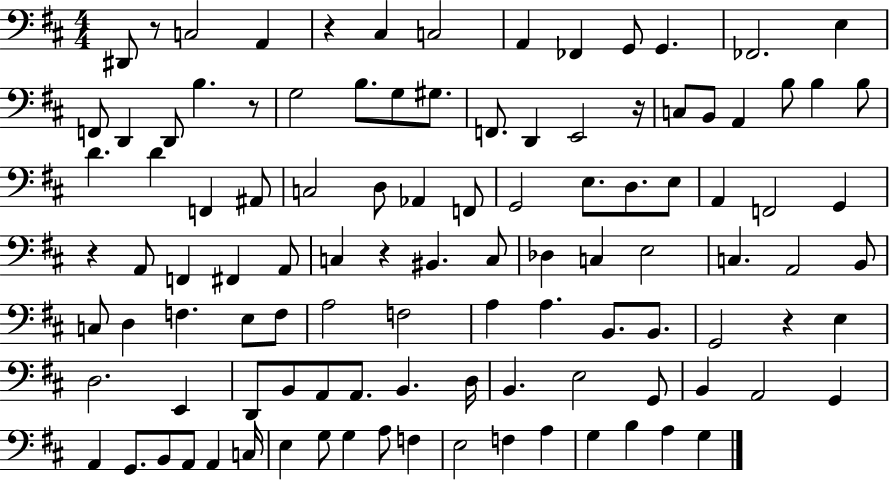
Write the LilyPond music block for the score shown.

{
  \clef bass
  \numericTimeSignature
  \time 4/4
  \key d \major
  dis,8 r8 c2 a,4 | r4 cis4 c2 | a,4 fes,4 g,8 g,4. | fes,2. e4 | \break f,8 d,4 d,8 b4. r8 | g2 b8. g8 gis8. | f,8. d,4 e,2 r16 | c8 b,8 a,4 b8 b4 b8 | \break d'4. d'4 f,4 ais,8 | c2 d8 aes,4 f,8 | g,2 e8. d8. e8 | a,4 f,2 g,4 | \break r4 a,8 f,4 fis,4 a,8 | c4 r4 bis,4. c8 | des4 c4 e2 | c4. a,2 b,8 | \break c8 d4 f4. e8 f8 | a2 f2 | a4 a4. b,8. b,8. | g,2 r4 e4 | \break d2. e,4 | d,8 b,8 a,8 a,8. b,4. d16 | b,4. e2 g,8 | b,4 a,2 g,4 | \break a,4 g,8. b,8 a,8 a,4 c16 | e4 g8 g4 a8 f4 | e2 f4 a4 | g4 b4 a4 g4 | \break \bar "|."
}